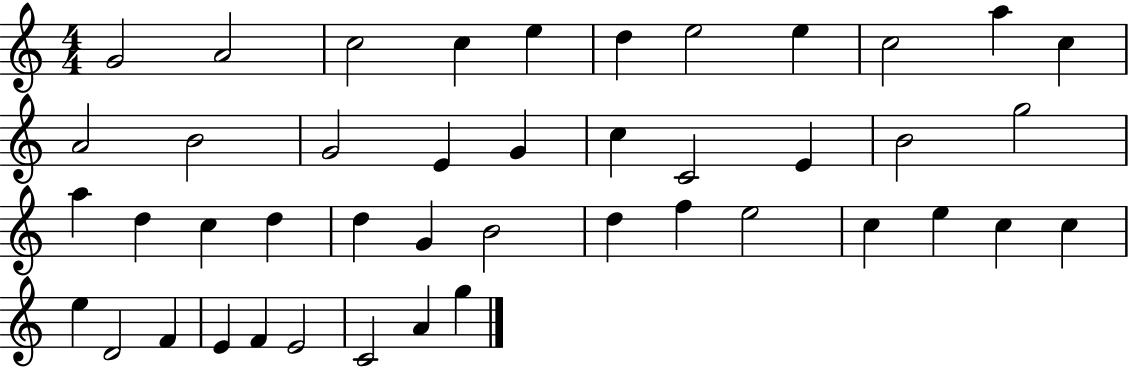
G4/h A4/h C5/h C5/q E5/q D5/q E5/h E5/q C5/h A5/q C5/q A4/h B4/h G4/h E4/q G4/q C5/q C4/h E4/q B4/h G5/h A5/q D5/q C5/q D5/q D5/q G4/q B4/h D5/q F5/q E5/h C5/q E5/q C5/q C5/q E5/q D4/h F4/q E4/q F4/q E4/h C4/h A4/q G5/q